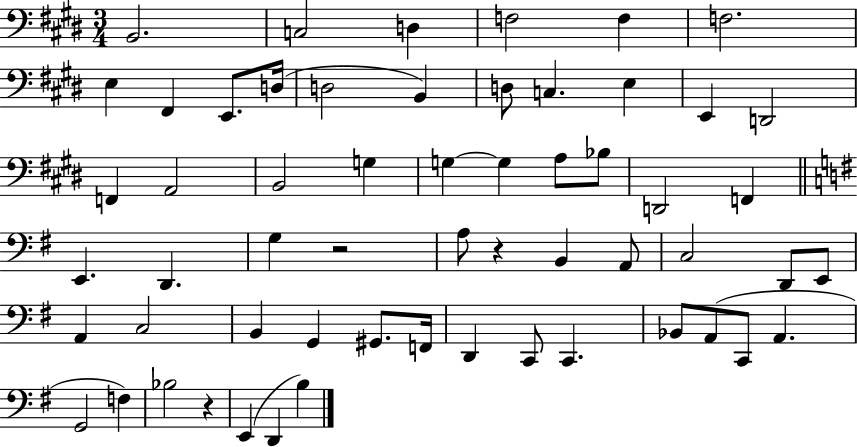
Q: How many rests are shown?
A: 3